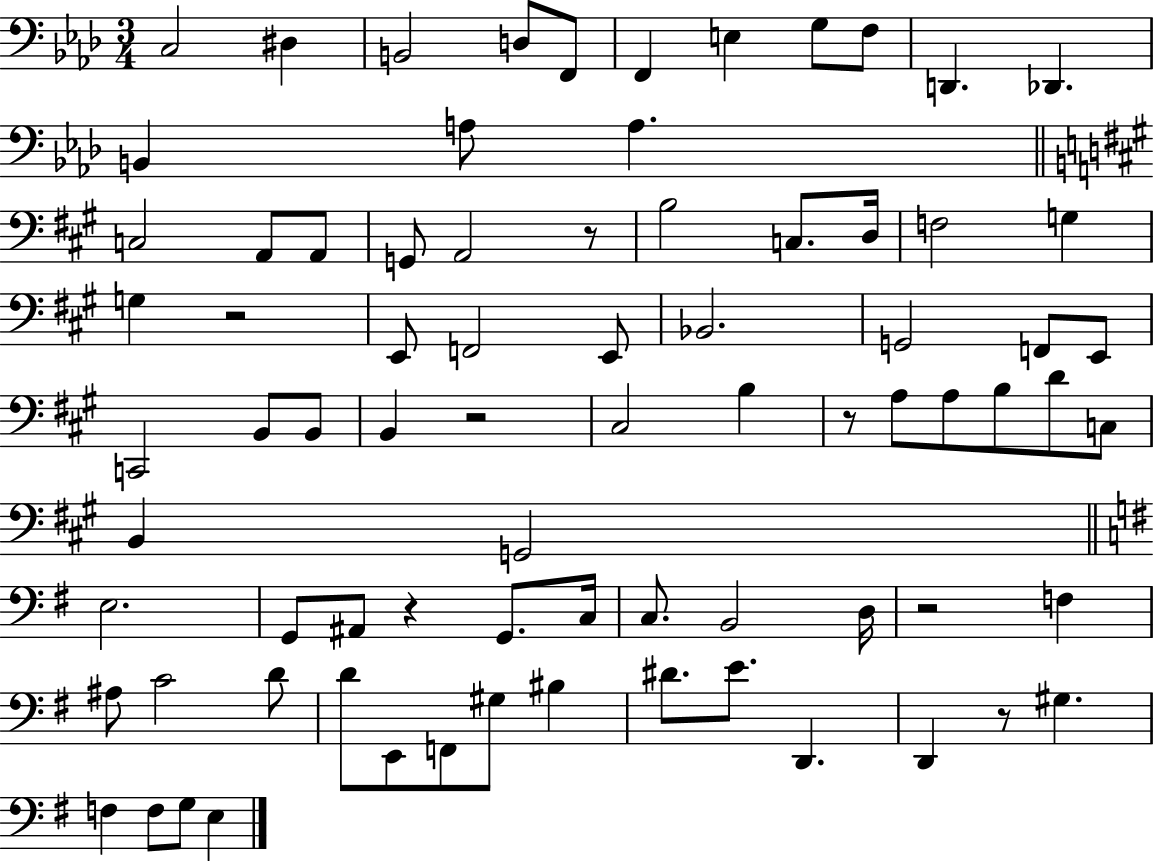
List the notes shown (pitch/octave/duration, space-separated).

C3/h D#3/q B2/h D3/e F2/e F2/q E3/q G3/e F3/e D2/q. Db2/q. B2/q A3/e A3/q. C3/h A2/e A2/e G2/e A2/h R/e B3/h C3/e. D3/s F3/h G3/q G3/q R/h E2/e F2/h E2/e Bb2/h. G2/h F2/e E2/e C2/h B2/e B2/e B2/q R/h C#3/h B3/q R/e A3/e A3/e B3/e D4/e C3/e B2/q G2/h E3/h. G2/e A#2/e R/q G2/e. C3/s C3/e. B2/h D3/s R/h F3/q A#3/e C4/h D4/e D4/e E2/e F2/e G#3/e B#3/q D#4/e. E4/e. D2/q. D2/q R/e G#3/q. F3/q F3/e G3/e E3/q